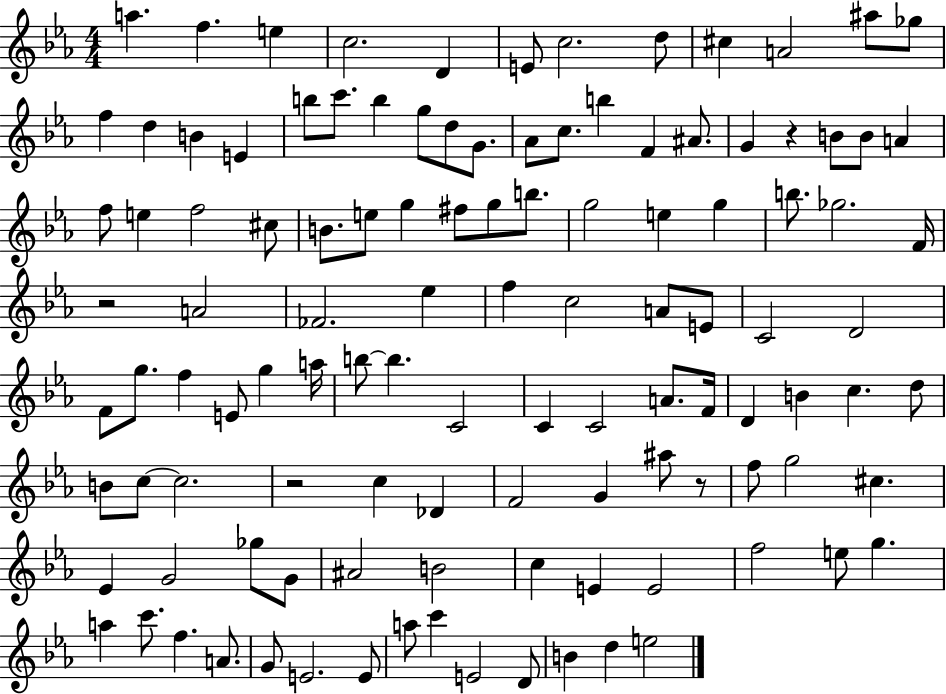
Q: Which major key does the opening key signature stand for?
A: Eb major